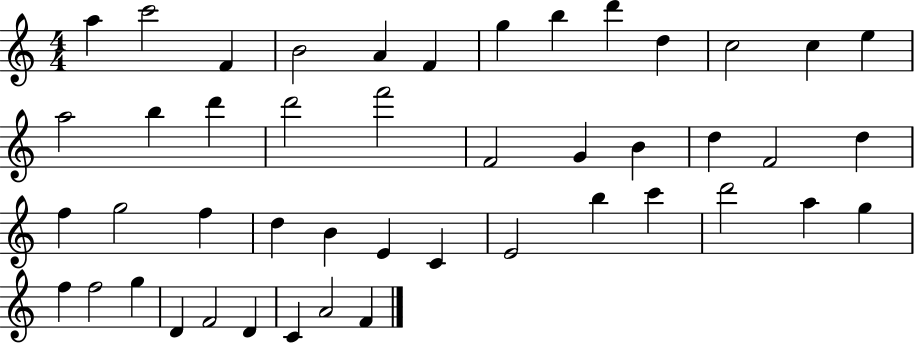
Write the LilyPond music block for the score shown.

{
  \clef treble
  \numericTimeSignature
  \time 4/4
  \key c \major
  a''4 c'''2 f'4 | b'2 a'4 f'4 | g''4 b''4 d'''4 d''4 | c''2 c''4 e''4 | \break a''2 b''4 d'''4 | d'''2 f'''2 | f'2 g'4 b'4 | d''4 f'2 d''4 | \break f''4 g''2 f''4 | d''4 b'4 e'4 c'4 | e'2 b''4 c'''4 | d'''2 a''4 g''4 | \break f''4 f''2 g''4 | d'4 f'2 d'4 | c'4 a'2 f'4 | \bar "|."
}